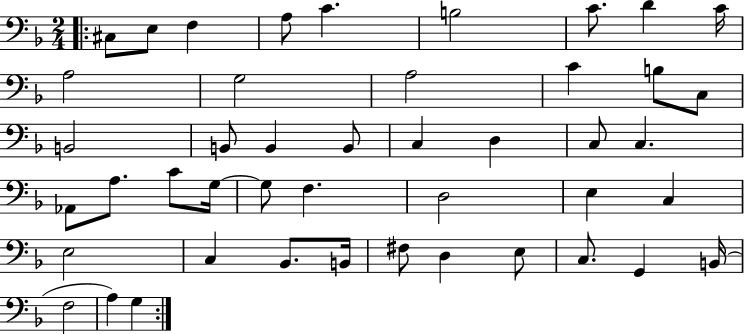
{
  \clef bass
  \numericTimeSignature
  \time 2/4
  \key f \major
  \repeat volta 2 { \bar ".|:" cis8 e8 f4 | a8 c'4. | b2 | c'8. d'4 c'16 | \break a2 | g2 | a2 | c'4 b8 c8 | \break b,2 | b,8 b,4 b,8 | c4 d4 | c8 c4. | \break aes,8 a8. c'8 g16~ | g8 f4. | d2 | e4 c4 | \break e2 | c4 bes,8. b,16 | fis8 d4 e8 | c8. g,4 b,16( | \break f2 | a4) g4 | }
}